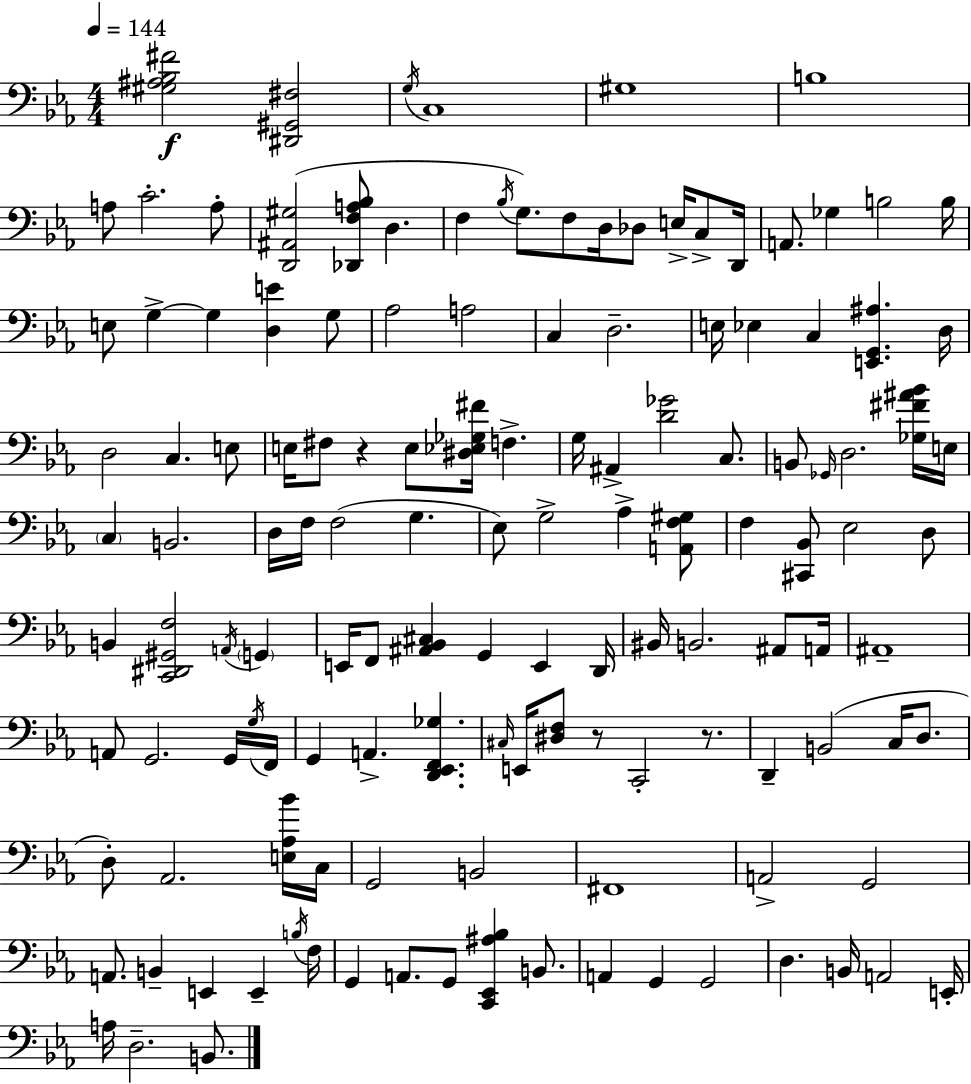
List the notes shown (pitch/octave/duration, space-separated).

[G#3,A#3,Bb3,F#4]/h [D#2,G#2,F#3]/h {G3/s} C3/w G#3/w B3/w A3/e C4/h. A3/e [D2,A#2,G#3]/h [Db2,F3,A3,Bb3]/e D3/q. F3/q {Bb3/s} G3/e. F3/e D3/s Db3/e E3/s C3/e D2/s A2/e. Gb3/q B3/h B3/s E3/e G3/q G3/q [D3,E4]/q G3/e Ab3/h A3/h C3/q D3/h. E3/s Eb3/q C3/q [E2,G2,A#3]/q. D3/s D3/h C3/q. E3/e E3/s F#3/e R/q E3/e [D#3,Eb3,Gb3,F#4]/s F3/q. G3/s A#2/q [D4,Gb4]/h C3/e. B2/e {Gb2/s} D3/h. [Gb3,F#4,A#4,Bb4]/s E3/s C3/q B2/h. D3/s F3/s F3/h G3/q. Eb3/e G3/h Ab3/q [A2,F3,G#3]/e F3/q [C#2,Bb2]/e Eb3/h D3/e B2/q [C2,D#2,G#2,F3]/h {A2/s} G2/q E2/s F2/e [A#2,Bb2,C#3]/q G2/q E2/q D2/s B#2/s B2/h. A#2/e A2/s A#2/w A2/e G2/h. G2/s {G3/s} F2/s G2/q A2/q. [D2,Eb2,F2,Gb3]/q. {C#3/s} E2/s [D#3,F3]/e R/e C2/h R/e. D2/q B2/h C3/s D3/e. D3/e Ab2/h. [E3,Ab3,Bb4]/s C3/s G2/h B2/h F#2/w A2/h G2/h A2/e. B2/q E2/q E2/q {B3/s} F3/s G2/q A2/e. G2/e [C2,Eb2,A#3,Bb3]/q B2/e. A2/q G2/q G2/h D3/q. B2/s A2/h E2/s A3/s D3/h. B2/e.